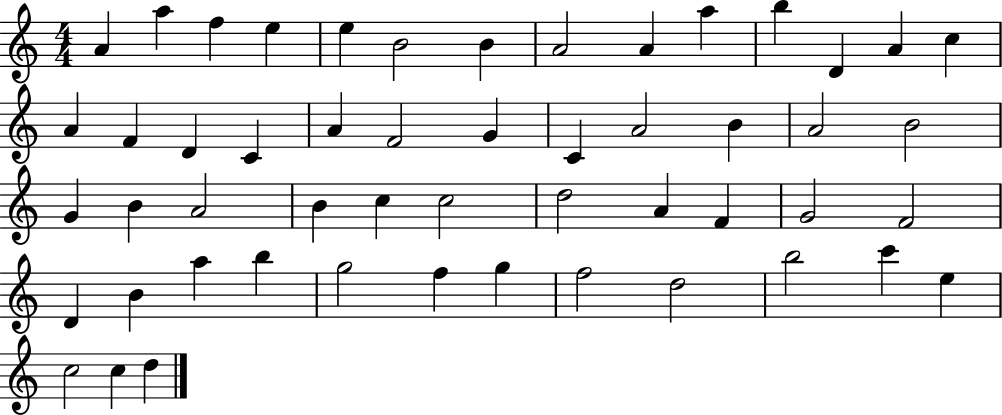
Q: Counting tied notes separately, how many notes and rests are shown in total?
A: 52